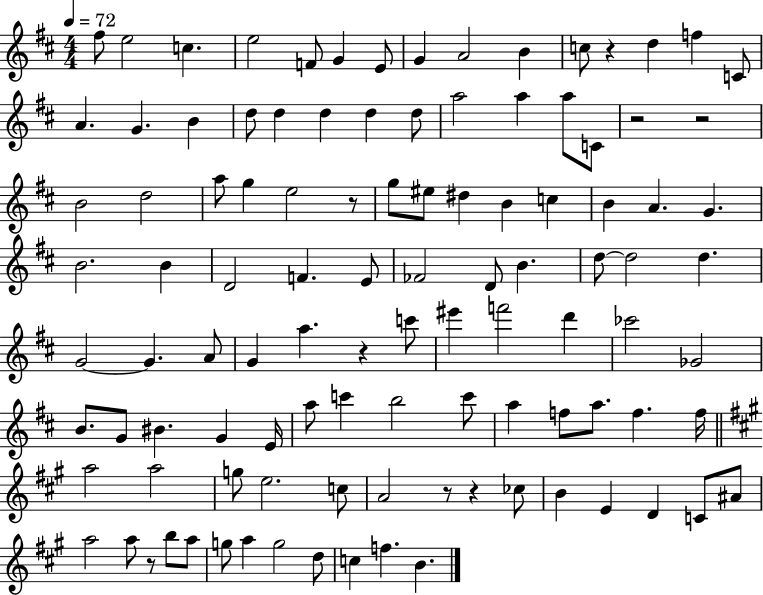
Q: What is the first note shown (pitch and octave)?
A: F#5